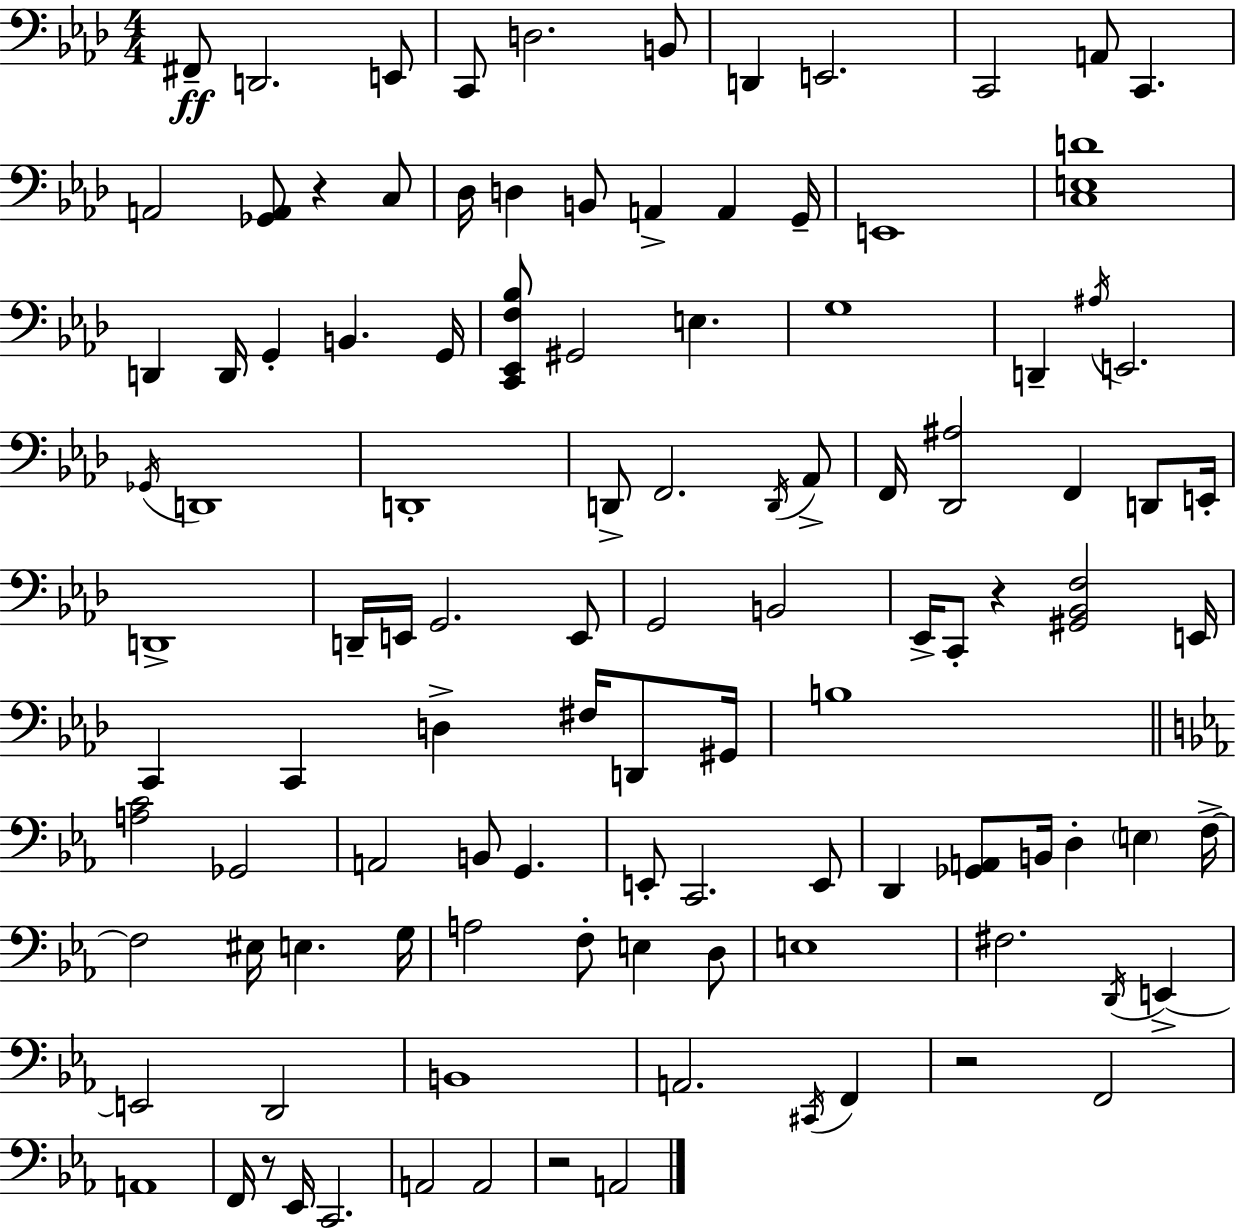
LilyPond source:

{
  \clef bass
  \numericTimeSignature
  \time 4/4
  \key f \minor
  fis,8--\ff d,2. e,8 | c,8 d2. b,8 | d,4 e,2. | c,2 a,8 c,4. | \break a,2 <ges, a,>8 r4 c8 | des16 d4 b,8 a,4-> a,4 g,16-- | e,1 | <c e d'>1 | \break d,4 d,16 g,4-. b,4. g,16 | <c, ees, f bes>8 gis,2 e4. | g1 | d,4-- \acciaccatura { ais16 } e,2. | \break \acciaccatura { ges,16 } d,1 | d,1-. | d,8-> f,2. \acciaccatura { d,16 } aes,8-> | f,16 <des, ais>2 f,4 d,8 e,16-. | \break d,1-> | d,16-- e,16 g,2. e,8 | g,2 b,2 | ees,16-> c,8-. r4 <gis, bes, f>2 e,16 | \break c,4 c,4 d4-> fis16 d,8 gis,16 | b1 | \bar "||" \break \key ees \major <a c'>2 ges,2 | a,2 b,8 g,4. | e,8-. c,2. e,8 | d,4 <ges, a,>8 b,16 d4-. \parenthesize e4 f16->~ | \break f2 eis16 e4. g16 | a2 f8-. e4 d8 | e1 | fis2. \acciaccatura { d,16 } e,4->~ | \break e,2 d,2 | b,1 | a,2. \acciaccatura { cis,16 } f,4 | r2 f,2 | \break a,1 | f,16 r8 ees,16 c,2. | a,2 a,2 | r2 a,2 | \break \bar "|."
}